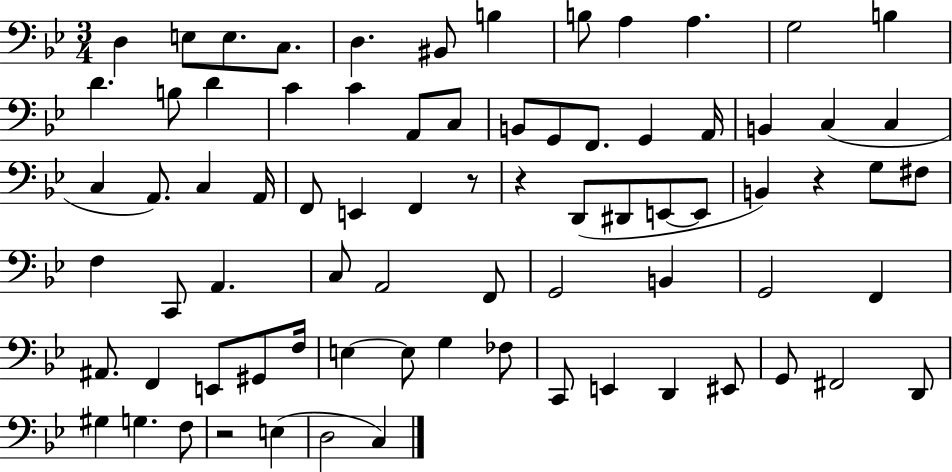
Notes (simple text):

D3/q E3/e E3/e. C3/e. D3/q. B#2/e B3/q B3/e A3/q A3/q. G3/h B3/q D4/q. B3/e D4/q C4/q C4/q A2/e C3/e B2/e G2/e F2/e. G2/q A2/s B2/q C3/q C3/q C3/q A2/e. C3/q A2/s F2/e E2/q F2/q R/e R/q D2/e D#2/e E2/e E2/e B2/q R/q G3/e F#3/e F3/q C2/e A2/q. C3/e A2/h F2/e G2/h B2/q G2/h F2/q A#2/e. F2/q E2/e G#2/e F3/s E3/q E3/e G3/q Fb3/e C2/e E2/q D2/q E#2/e G2/e F#2/h D2/e G#3/q G3/q. F3/e R/h E3/q D3/h C3/q